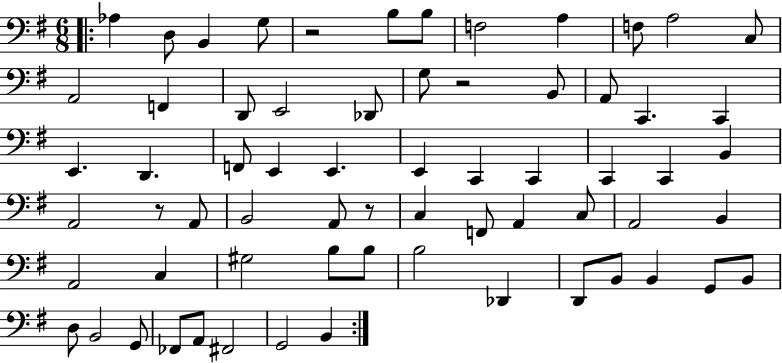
{
  \clef bass
  \numericTimeSignature
  \time 6/8
  \key g \major
  \repeat volta 2 { \bar ".|:" aes4 d8 b,4 g8 | r2 b8 b8 | f2 a4 | f8 a2 c8 | \break a,2 f,4 | d,8 e,2 des,8 | g8 r2 b,8 | a,8 c,4. c,4 | \break e,4. d,4. | f,8 e,4 e,4. | e,4 c,4 c,4 | c,4 c,4 b,4 | \break a,2 r8 a,8 | b,2 a,8 r8 | c4 f,8 a,4 c8 | a,2 b,4 | \break a,2 c4 | gis2 b8 b8 | b2 des,4 | d,8 b,8 b,4 g,8 b,8 | \break d8 b,2 g,8 | fes,8 a,8 fis,2 | g,2 b,4 | }
}